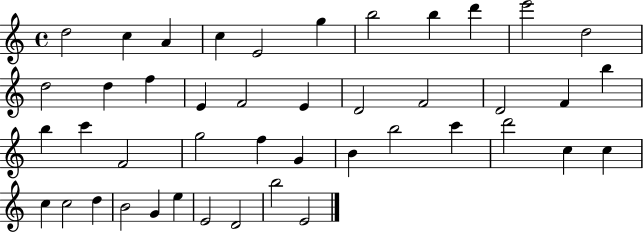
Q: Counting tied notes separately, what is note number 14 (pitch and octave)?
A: F5